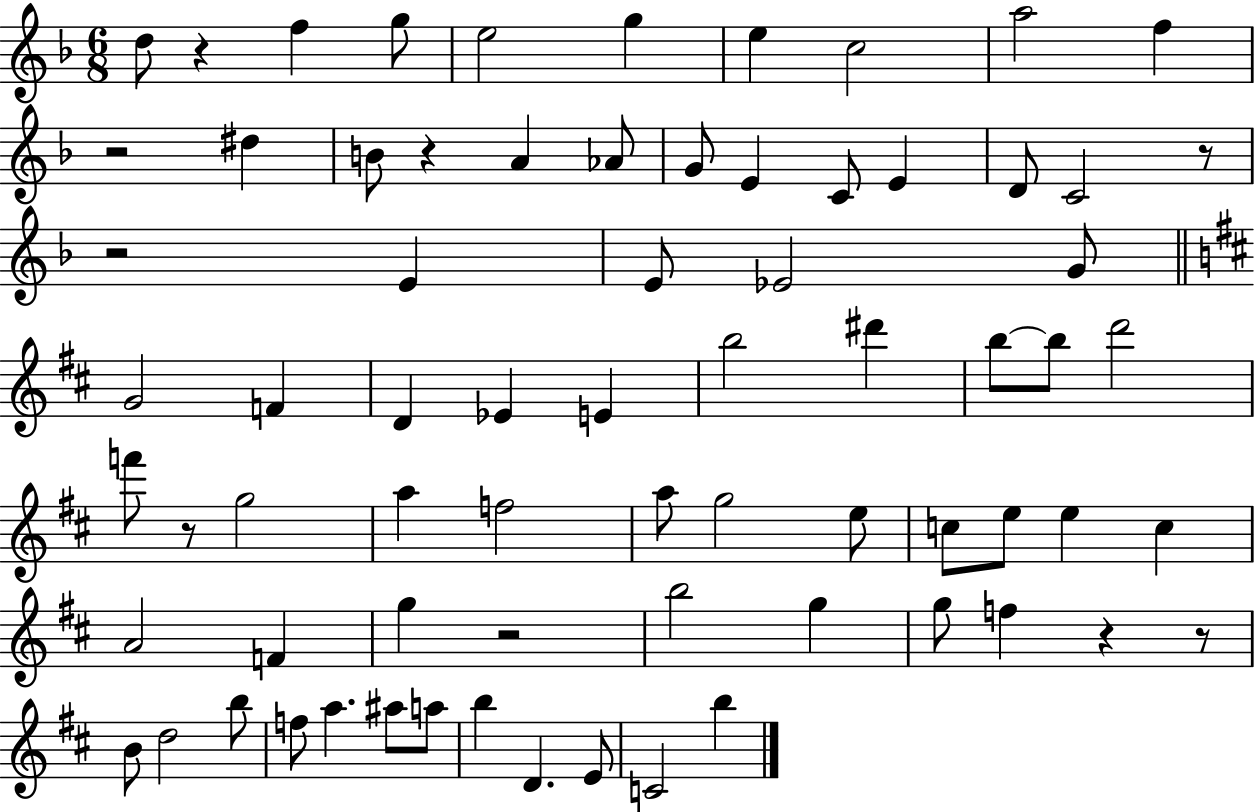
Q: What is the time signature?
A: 6/8